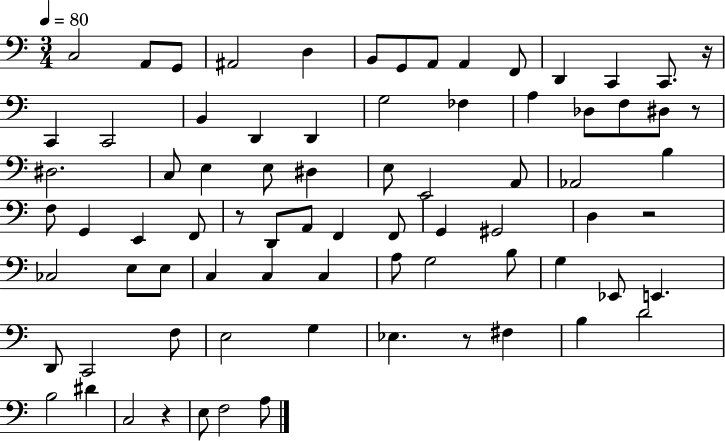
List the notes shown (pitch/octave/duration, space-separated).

C3/h A2/e G2/e A#2/h D3/q B2/e G2/e A2/e A2/q F2/e D2/q C2/q C2/e. R/s C2/q C2/h B2/q D2/q D2/q G3/h Fb3/q A3/q Db3/e F3/e D#3/e R/e D#3/h. C3/e E3/q E3/e D#3/q E3/e E2/h A2/e Ab2/h B3/q F3/e G2/q E2/q F2/e R/e D2/e A2/e F2/q F2/e G2/q G#2/h D3/q R/h Cb3/h E3/e E3/e C3/q C3/q C3/q A3/e G3/h B3/e G3/q Eb2/e E2/q. D2/e C2/h F3/e E3/h G3/q Eb3/q. R/e F#3/q B3/q D4/h B3/h D#4/q C3/h R/q E3/e F3/h A3/e